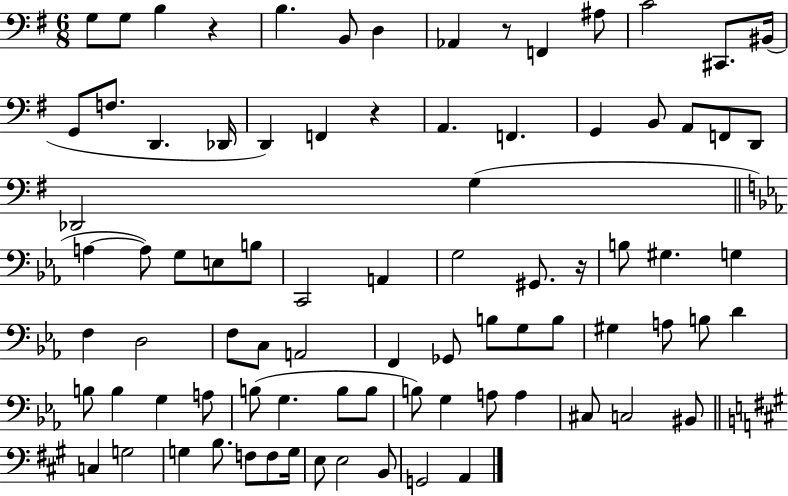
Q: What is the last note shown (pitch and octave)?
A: A2